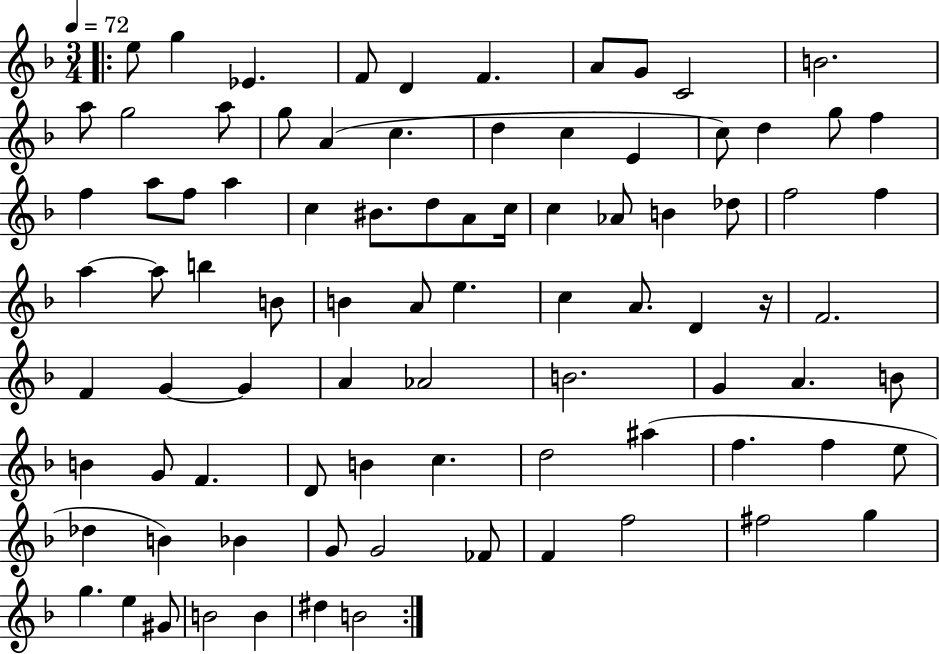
X:1
T:
M:3/4
L:1/8
Q:1/4=72
K:F
|: e g2 _E3 | F D2 F3 | A G C4 | =B6 |
a g4 a | g (A2 c3 | d2 c2 E2 | c) d2 g f2 |
f2 a f a2 | c2 ^B3/2 d A c/2 | c2 _A =B2 _d | f4 f2 |
a2- a =b2 =B | =B2 A e3 | c2 A3/2 D2 z/2 | F6 |
F2 G2- G2 | A2 _A4 | =B6 | G2 A3 =B |
=B2 G F3 | D =B2 c3 | d4 (^a2 | f3 f2 e |
_d2 =B2) _B2 | G G4 _F | F2 f4 | ^f4 g2 |
g3 e2 ^G | =B4 =B2 | ^d2 =B4 :|